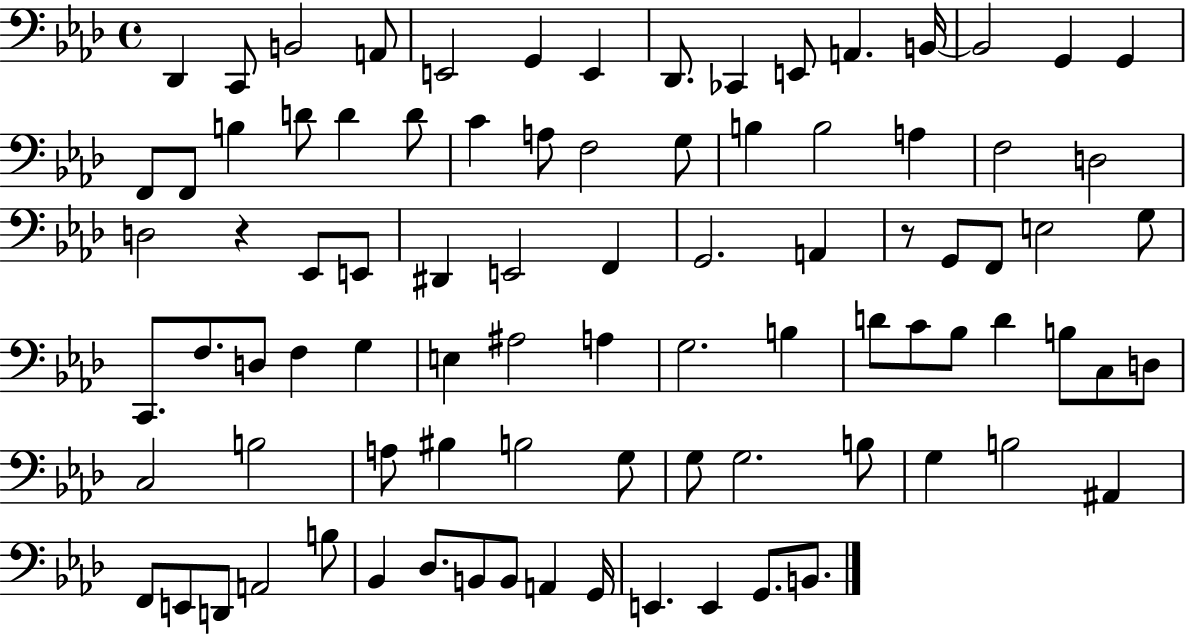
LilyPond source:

{
  \clef bass
  \time 4/4
  \defaultTimeSignature
  \key aes \major
  des,4 c,8 b,2 a,8 | e,2 g,4 e,4 | des,8. ces,4 e,8 a,4. b,16~ | b,2 g,4 g,4 | \break f,8 f,8 b4 d'8 d'4 d'8 | c'4 a8 f2 g8 | b4 b2 a4 | f2 d2 | \break d2 r4 ees,8 e,8 | dis,4 e,2 f,4 | g,2. a,4 | r8 g,8 f,8 e2 g8 | \break c,8. f8. d8 f4 g4 | e4 ais2 a4 | g2. b4 | d'8 c'8 bes8 d'4 b8 c8 d8 | \break c2 b2 | a8 bis4 b2 g8 | g8 g2. b8 | g4 b2 ais,4 | \break f,8 e,8 d,8 a,2 b8 | bes,4 des8. b,8 b,8 a,4 g,16 | e,4. e,4 g,8. b,8. | \bar "|."
}